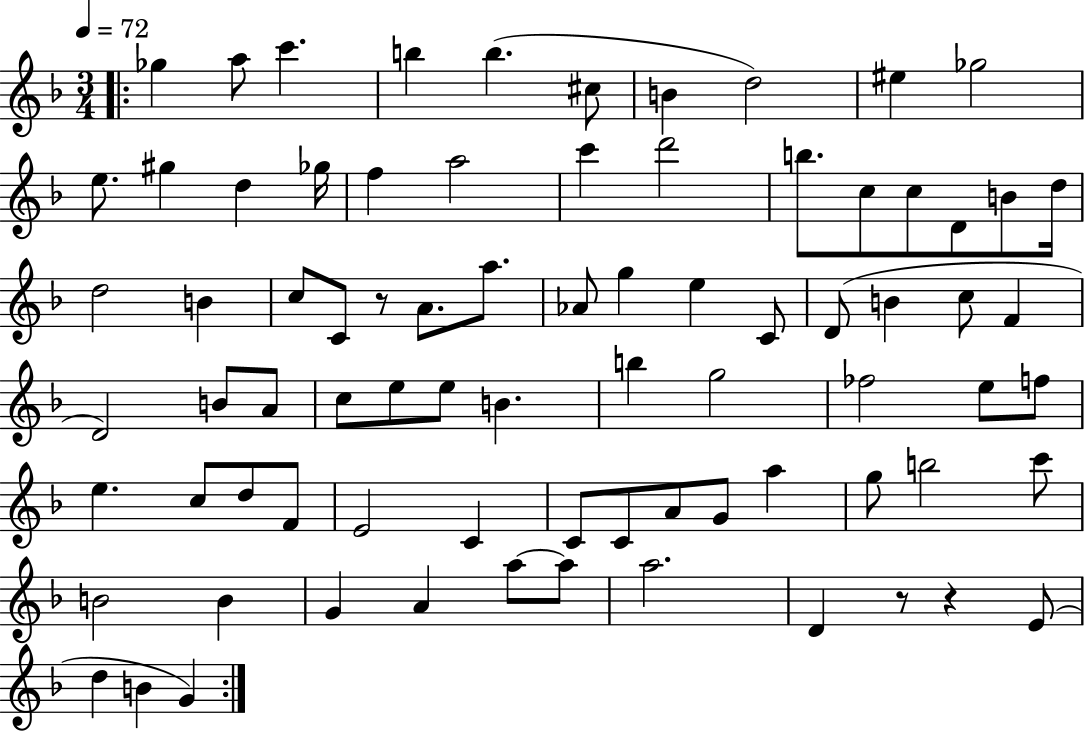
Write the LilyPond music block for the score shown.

{
  \clef treble
  \numericTimeSignature
  \time 3/4
  \key f \major
  \tempo 4 = 72
  \repeat volta 2 { \bar ".|:" ges''4 a''8 c'''4. | b''4 b''4.( cis''8 | b'4 d''2) | eis''4 ges''2 | \break e''8. gis''4 d''4 ges''16 | f''4 a''2 | c'''4 d'''2 | b''8. c''8 c''8 d'8 b'8 d''16 | \break d''2 b'4 | c''8 c'8 r8 a'8. a''8. | aes'8 g''4 e''4 c'8 | d'8( b'4 c''8 f'4 | \break d'2) b'8 a'8 | c''8 e''8 e''8 b'4. | b''4 g''2 | fes''2 e''8 f''8 | \break e''4. c''8 d''8 f'8 | e'2 c'4 | c'8 c'8 a'8 g'8 a''4 | g''8 b''2 c'''8 | \break b'2 b'4 | g'4 a'4 a''8~ a''8 | a''2. | d'4 r8 r4 e'8( | \break d''4 b'4 g'4) | }
}